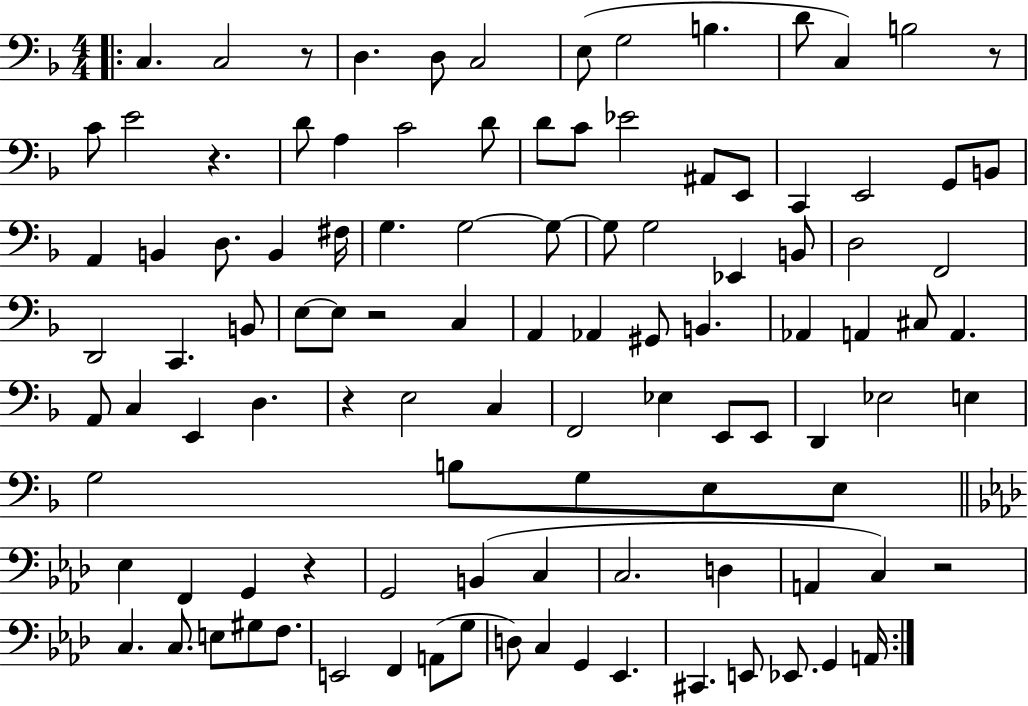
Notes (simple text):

C3/q. C3/h R/e D3/q. D3/e C3/h E3/e G3/h B3/q. D4/e C3/q B3/h R/e C4/e E4/h R/q. D4/e A3/q C4/h D4/e D4/e C4/e Eb4/h A#2/e E2/e C2/q E2/h G2/e B2/e A2/q B2/q D3/e. B2/q F#3/s G3/q. G3/h G3/e G3/e G3/h Eb2/q B2/e D3/h F2/h D2/h C2/q. B2/e E3/e E3/e R/h C3/q A2/q Ab2/q G#2/e B2/q. Ab2/q A2/q C#3/e A2/q. A2/e C3/q E2/q D3/q. R/q E3/h C3/q F2/h Eb3/q E2/e E2/e D2/q Eb3/h E3/q G3/h B3/e G3/e E3/e E3/e Eb3/q F2/q G2/q R/q G2/h B2/q C3/q C3/h. D3/q A2/q C3/q R/h C3/q. C3/e. E3/e G#3/e F3/e. E2/h F2/q A2/e G3/e D3/e C3/q G2/q Eb2/q. C#2/q. E2/e Eb2/e. G2/q A2/s